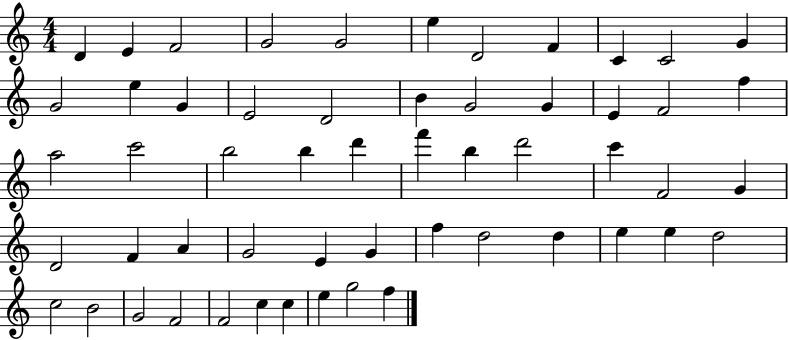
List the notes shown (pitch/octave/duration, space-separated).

D4/q E4/q F4/h G4/h G4/h E5/q D4/h F4/q C4/q C4/h G4/q G4/h E5/q G4/q E4/h D4/h B4/q G4/h G4/q E4/q F4/h F5/q A5/h C6/h B5/h B5/q D6/q F6/q B5/q D6/h C6/q F4/h G4/q D4/h F4/q A4/q G4/h E4/q G4/q F5/q D5/h D5/q E5/q E5/q D5/h C5/h B4/h G4/h F4/h F4/h C5/q C5/q E5/q G5/h F5/q